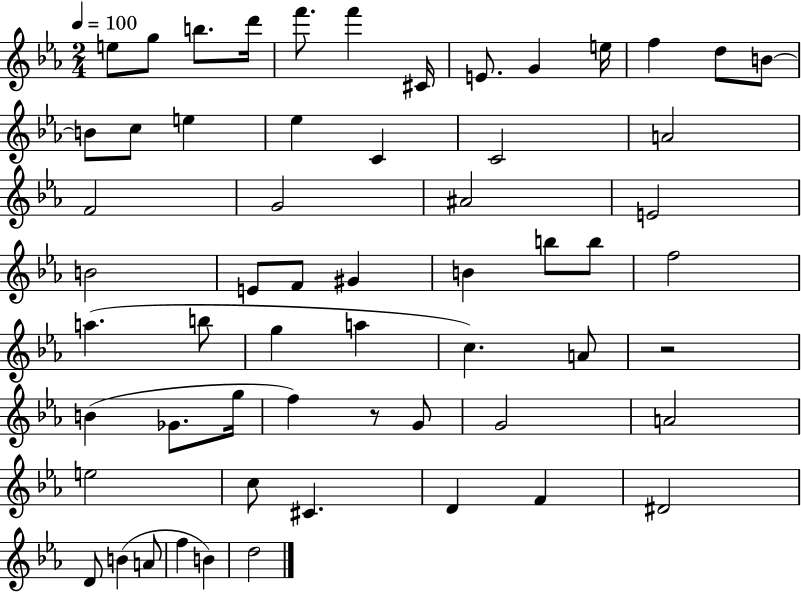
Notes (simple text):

E5/e G5/e B5/e. D6/s F6/e. F6/q C#4/s E4/e. G4/q E5/s F5/q D5/e B4/e B4/e C5/e E5/q Eb5/q C4/q C4/h A4/h F4/h G4/h A#4/h E4/h B4/h E4/e F4/e G#4/q B4/q B5/e B5/e F5/h A5/q. B5/e G5/q A5/q C5/q. A4/e R/h B4/q Gb4/e. G5/s F5/q R/e G4/e G4/h A4/h E5/h C5/e C#4/q. D4/q F4/q D#4/h D4/e B4/q A4/e F5/q B4/q D5/h